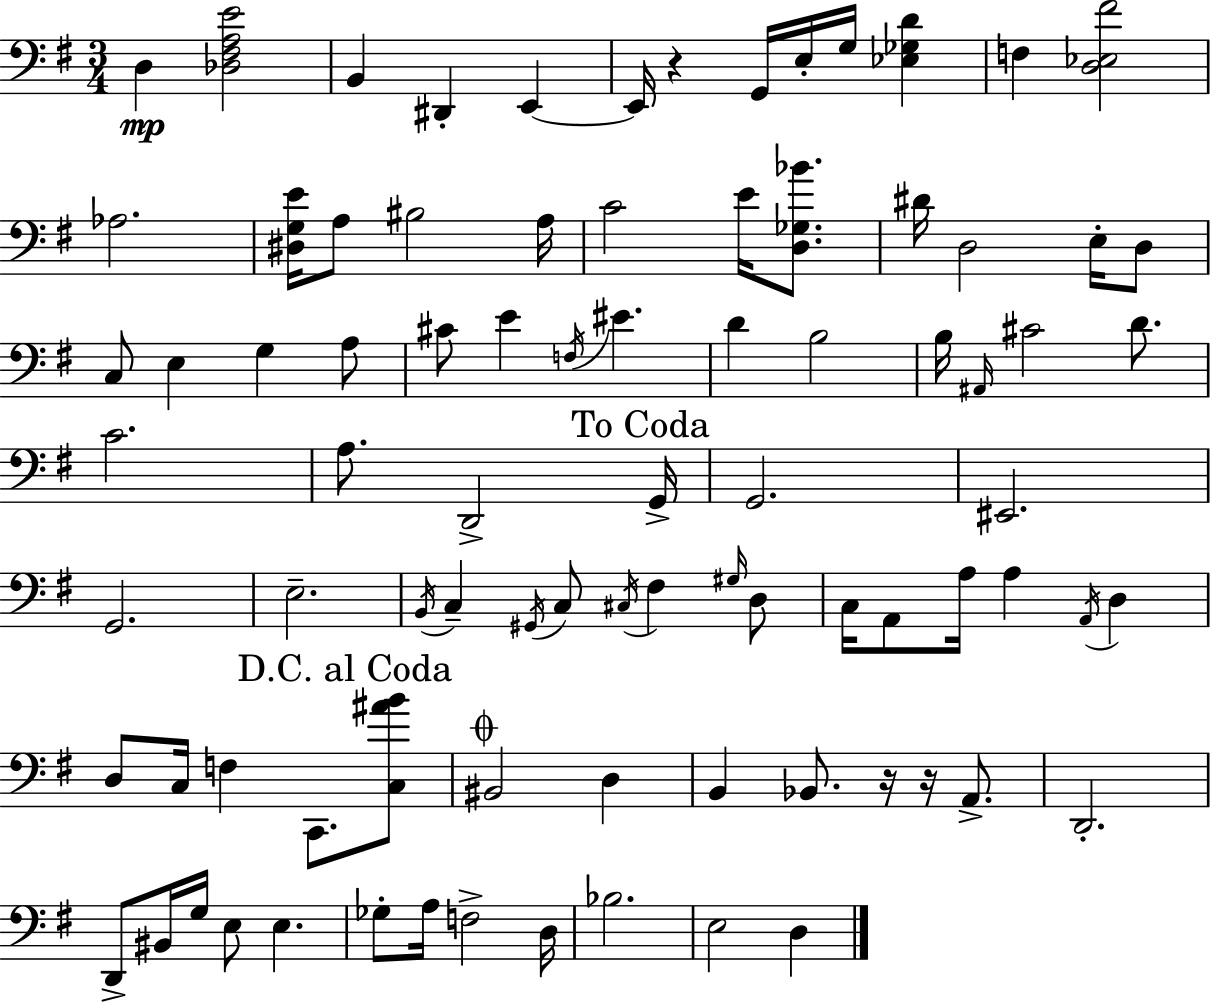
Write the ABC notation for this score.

X:1
T:
M:3/4
L:1/8
K:Em clef=bass
!mp!D,2 [_D,F,A,E]4 | B,,2 .^D,,2 E,,2- | E,,/2 z2 G,,/2 .E,/2 G,/2 [_E,_G,D]2 | =F,2 [D,_E,^F]4 |
_A,6 | [^D,G,E]/2 A, ^B,4 A,/2 | C4 E/2 [D,_G,_B]3/2 | ^D/2 =D,4 .E,/2 =D, |
C, E,2 G,2 A, | ^C E2 {/=F,/2} ^E3 | D2 B,4 | B,/2 {^A,,/2} ^C4 D3/2 |
C6 | A,3/2 !accent!D,,4 !accent!G,,/2 "^To Coda"| G,,6 | ^E,,6 |
G,,6 | !tenuto!E,6 | {/B,,/2} !tenuto!C,2 {/^G,,/2} C, {/^C,/2} F,2 {^G,/2} D, | C,/2 A,, A,/2 A,2 {/A,,/2} D,2 |
D, C,/2 =F,2 C,,3/2 [C,^AB] "^D.C. al Coda"| !coda!^B,,4 D,2 | B,,2 _B,,3/2 z/2 z/2 !accent!A,,3/2 | .D,,6 |
!accent!D,, ^B,,/2 G,/2 E, E,3 | ._G, A,/2 !accent!=F,4 D,/2 | _B,6 | E,4 D,2 |]